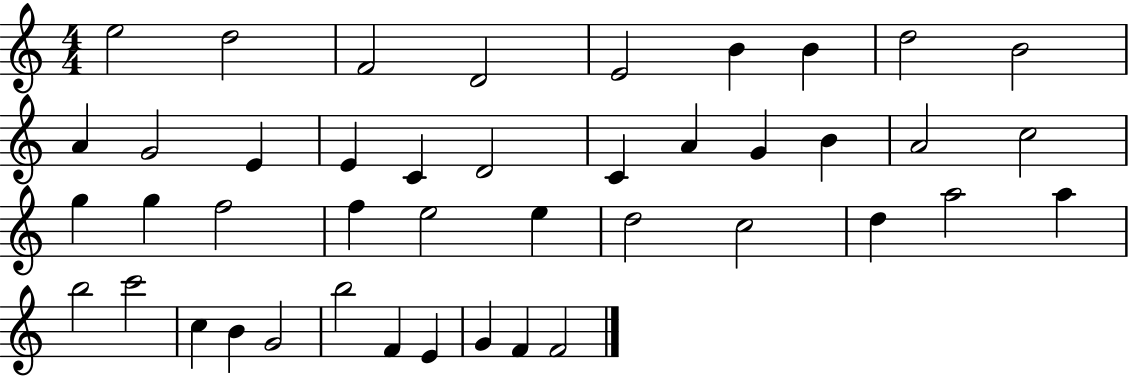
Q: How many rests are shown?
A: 0